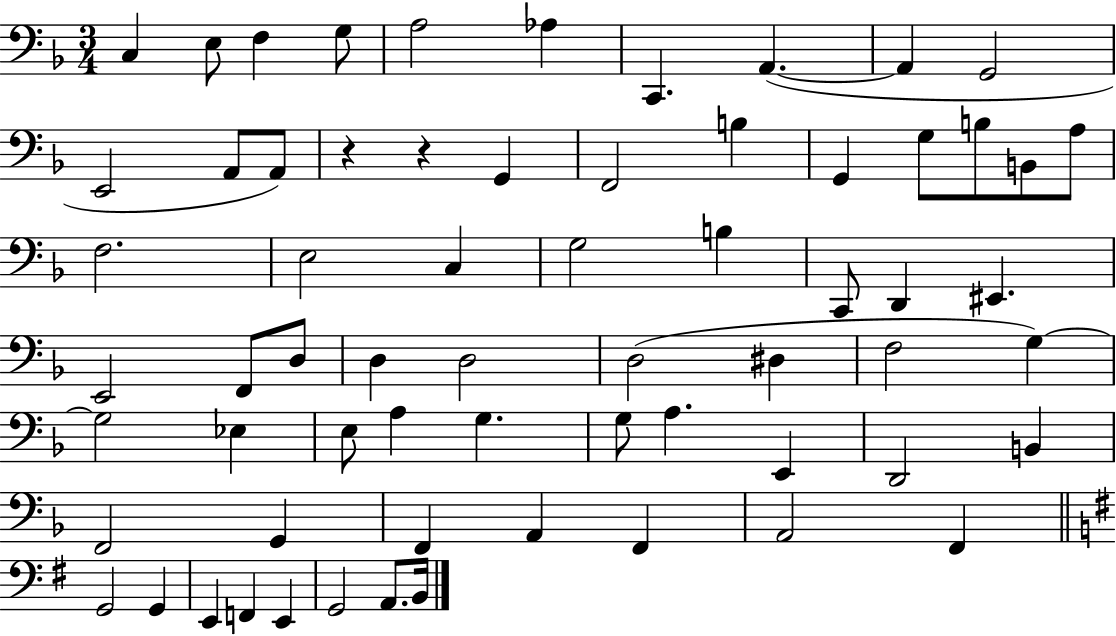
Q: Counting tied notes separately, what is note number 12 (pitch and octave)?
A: A2